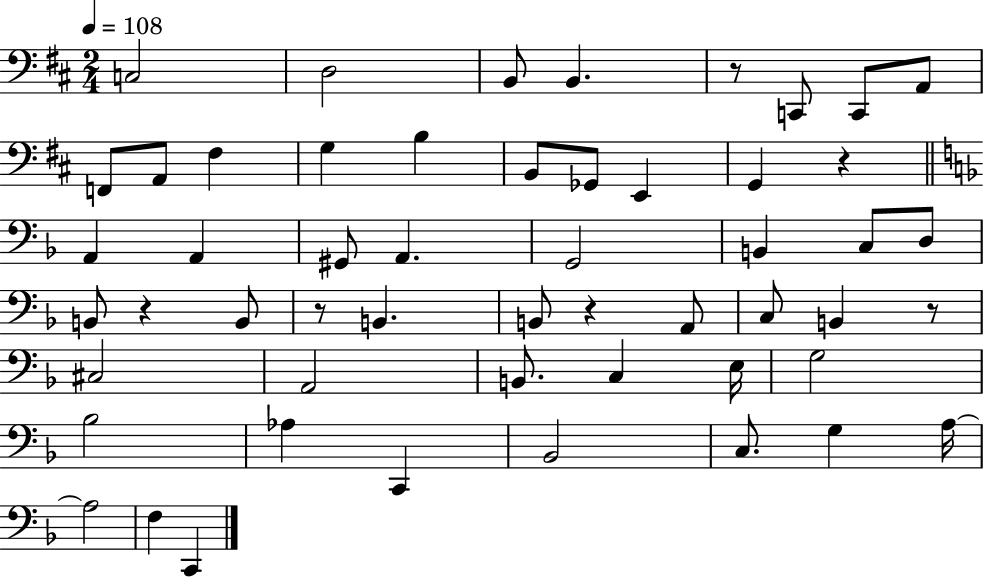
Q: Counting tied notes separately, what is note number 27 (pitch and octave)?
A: B2